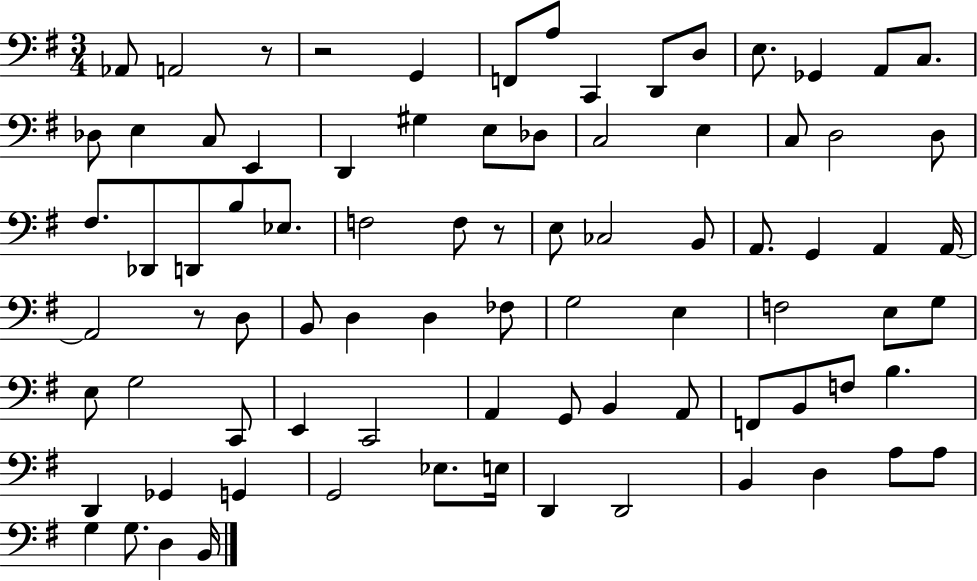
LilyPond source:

{
  \clef bass
  \numericTimeSignature
  \time 3/4
  \key g \major
  aes,8 a,2 r8 | r2 g,4 | f,8 a8 c,4 d,8 d8 | e8. ges,4 a,8 c8. | \break des8 e4 c8 e,4 | d,4 gis4 e8 des8 | c2 e4 | c8 d2 d8 | \break fis8. des,8 d,8 b8 ees8. | f2 f8 r8 | e8 ces2 b,8 | a,8. g,4 a,4 a,16~ | \break a,2 r8 d8 | b,8 d4 d4 fes8 | g2 e4 | f2 e8 g8 | \break e8 g2 c,8 | e,4 c,2 | a,4 g,8 b,4 a,8 | f,8 b,8 f8 b4. | \break d,4 ges,4 g,4 | g,2 ees8. e16 | d,4 d,2 | b,4 d4 a8 a8 | \break g4 g8. d4 b,16 | \bar "|."
}